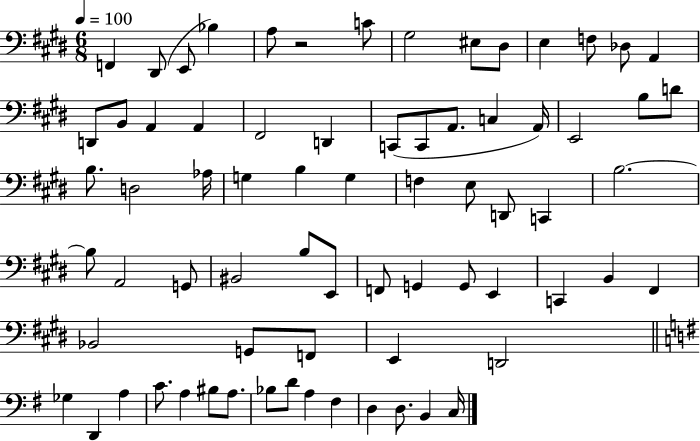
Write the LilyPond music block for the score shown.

{
  \clef bass
  \numericTimeSignature
  \time 6/8
  \key e \major
  \tempo 4 = 100
  f,4 dis,8( e,8 bes4) | a8 r2 c'8 | gis2 eis8 dis8 | e4 f8 des8 a,4 | \break d,8 b,8 a,4 a,4 | fis,2 d,4 | c,8( c,8 a,8. c4 a,16) | e,2 b8 d'8 | \break b8. d2 aes16 | g4 b4 g4 | f4 e8 d,8 c,4 | b2.~ | \break b8 a,2 g,8 | bis,2 b8 e,8 | f,8 g,4 g,8 e,4 | c,4 b,4 fis,4 | \break bes,2 g,8 f,8 | e,4 d,2 | \bar "||" \break \key g \major ges4 d,4 a4 | c'8. a4 bis8 a8. | bes8 d'8 a4 fis4 | d4 d8. b,4 c16 | \break \bar "|."
}